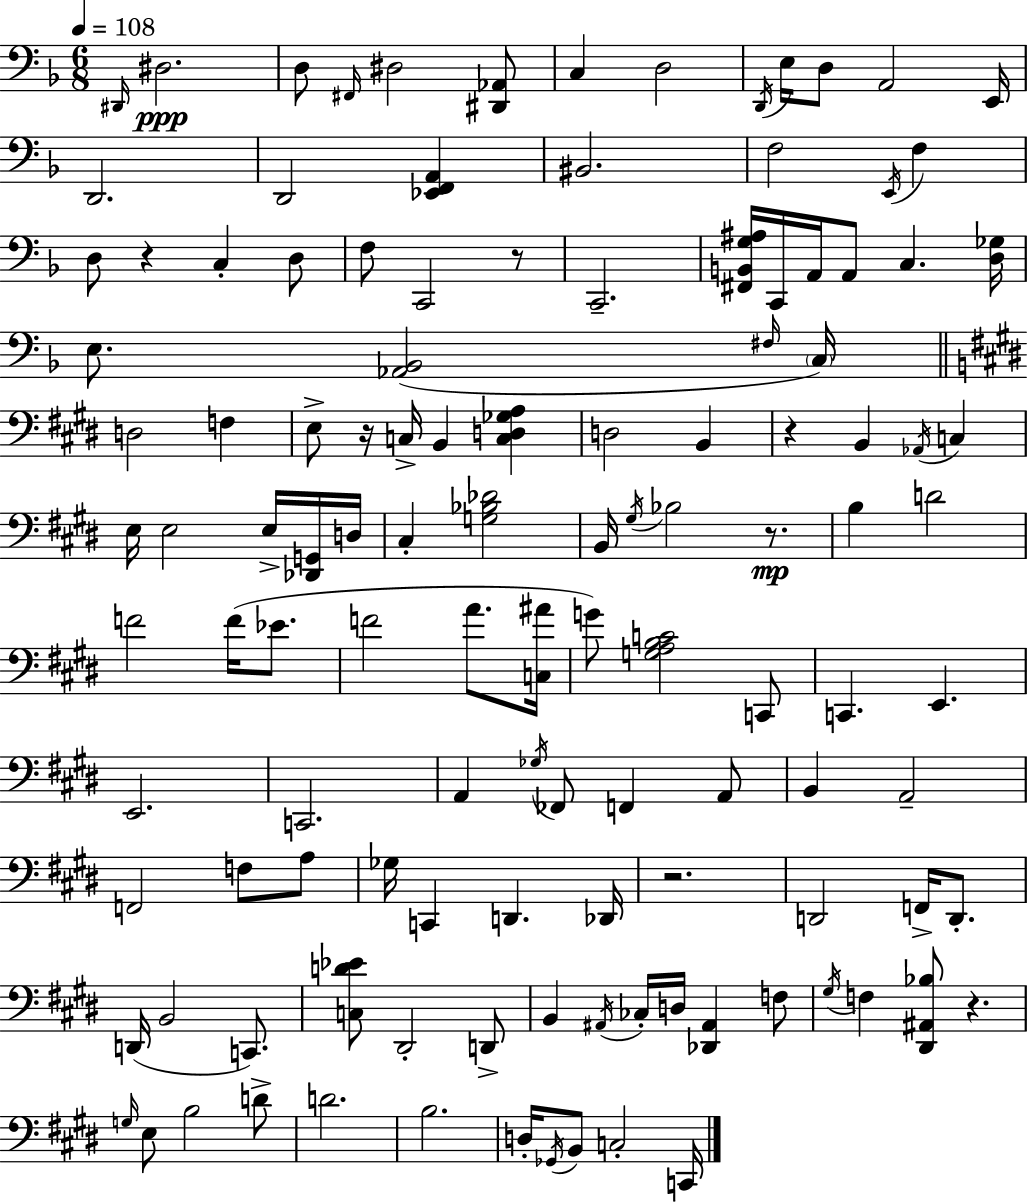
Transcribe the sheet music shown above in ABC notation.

X:1
T:
M:6/8
L:1/8
Q:1/4=108
K:Dm clef=bass
{^D,,/2} !ppp!^D,6 | D, {^F,,/2} ^D,4 [^D,,_A,,] | C,2 D,4 | {/D,,/2} E,/2 D, A,,4 E,,/2 |
D,,6 | D,,4 [_E,,F,,A,,]2 | ^B,,6 | F,4 {/E,,/2} F,2 |
D, z2 .C,2 D, | F, C,,4 z | !tenuto!C,,6 | [^F,,=B,,G,^A,]/2 C,,/2 =A,,/2 =A,, C,3 [D,_G,]/2 |
E,3/2 ([_A,,B,,]4 {^F,/2} C,/2) ||
K:E clef=bass
=D,4 =F,2 | !accent!E, z/2 !accent!=C,/2 B,,2 [=C,=D,_G,A,]2 | =D,4 B,,2 | z2 B,,2 {/_A,,/2} =C,2 |
E,/2 E,4 !accent!E,/2 [_D,,=G,,]/2 =D,/2 | .C,2 [=G,_B,_D]4 | B,,/2 {/G,/2} _B,4 !mp!z3/2 | B,2 =D4 |
=F4 (=F/2 _E3/2 | =F4 A3/2 [=C,^A]/2 | =G) [=G,A,B,=C]4 =C,, | =C,,3 E,,3 |
E,,6 | =C,,6 | A,,2 {/_G,/2} _F,, =F,,2 A,, | B,,2 !tenuto!A,,4 |
=F,,4 =F, A, | _G,/2 =C,,2 =D,,3 _D,,/2 | z6 | =D,,4 !accent!=F,,/2 .=D,,3/2 |
(=D,,/2 B,,4 =C,,3/2) | [=C,=D_E] .^D,,4 !accent!=D,, | B,,2 {/^A,,/2} ._C,/2 =D,/2 [_D,,^A,,]2 =F, | {/G,/2} =F,2 [D,,^A,,_B,] z3 |
{=G,/2} E, B,4 !accent!=D | =D6 | B,6 | .=D,/2 {/_G,,/2} B,, .=C,4 =C,,/2 |]